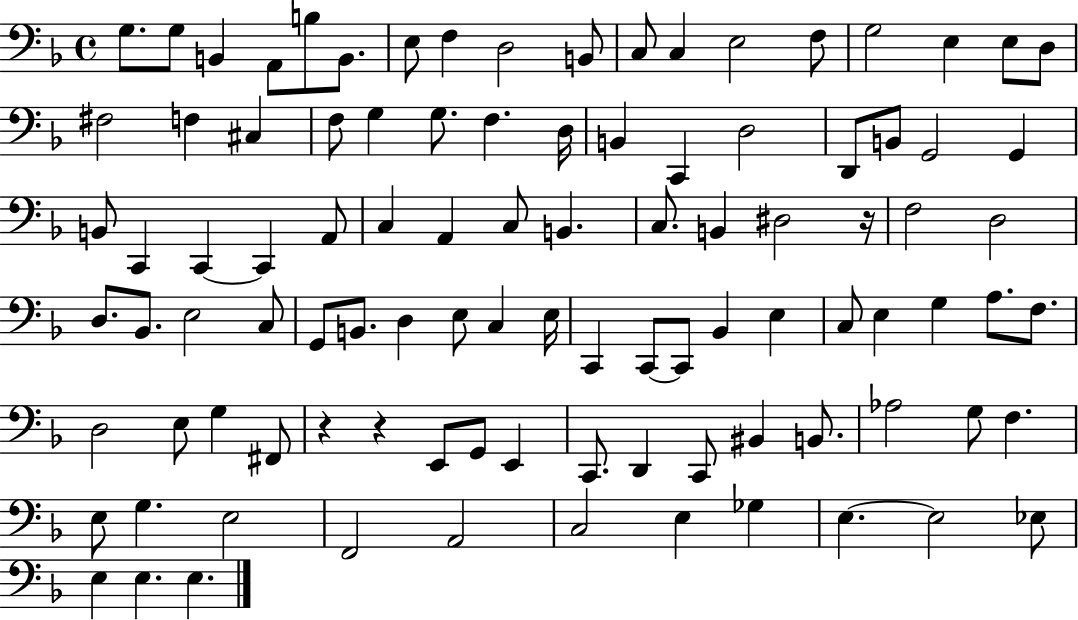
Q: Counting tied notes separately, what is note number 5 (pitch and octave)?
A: B3